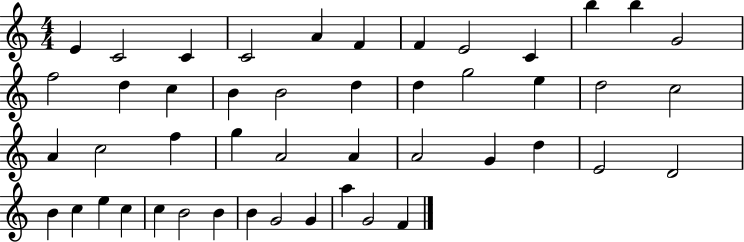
E4/q C4/h C4/q C4/h A4/q F4/q F4/q E4/h C4/q B5/q B5/q G4/h F5/h D5/q C5/q B4/q B4/h D5/q D5/q G5/h E5/q D5/h C5/h A4/q C5/h F5/q G5/q A4/h A4/q A4/h G4/q D5/q E4/h D4/h B4/q C5/q E5/q C5/q C5/q B4/h B4/q B4/q G4/h G4/q A5/q G4/h F4/q